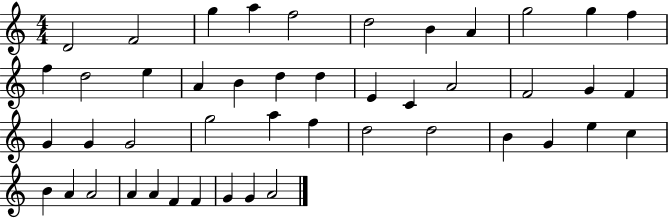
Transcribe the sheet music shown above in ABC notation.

X:1
T:
M:4/4
L:1/8
K:C
D4 F4 | g2 a2 f4 | d4 B2 A2 | g4 g2 f2 |
f2 d4 e2 | A2 B2 d2 d2 | E2 C2 A4 | F4 G2 F2 |
G2 G2 G4 | g4 a2 f2 | d4 d4 | B2 G2 e2 c2 |
B2 A2 A4 | A2 A2 F2 F2 | G2 G2 A4 |]